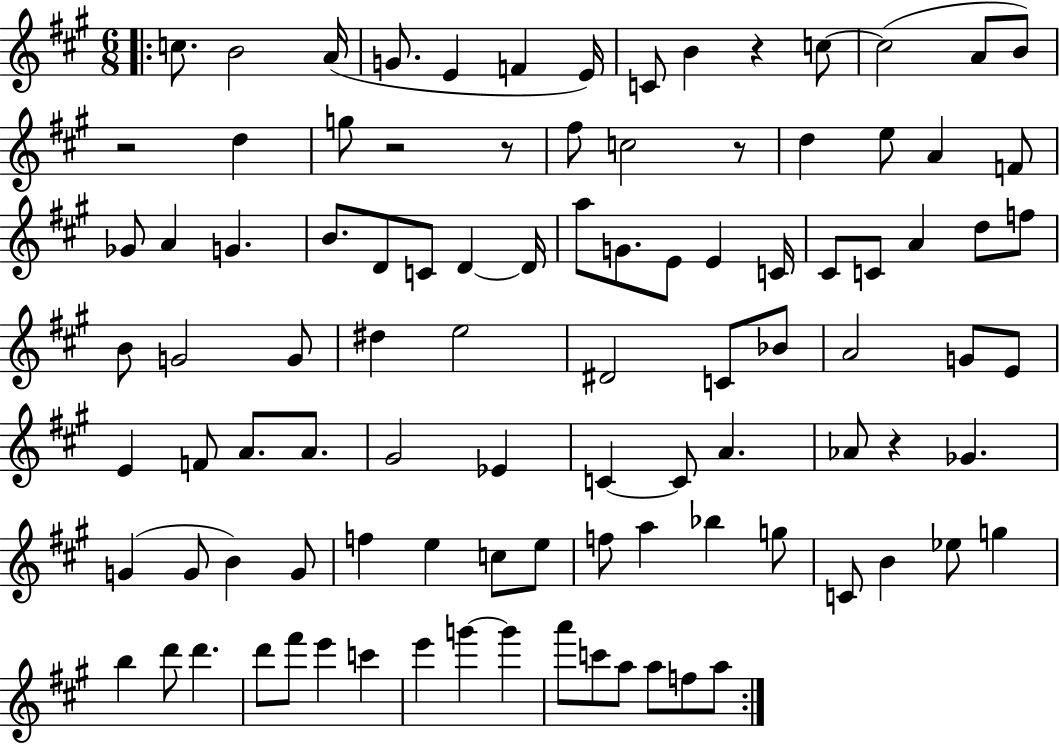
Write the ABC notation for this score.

X:1
T:
M:6/8
L:1/8
K:A
|: =c3/2 B4 (A/2 | =G3/2 E2 =F2 E/2) | =C B2 z2 =c- | (=c4 A B) |
z4 d2 | =g z4 z | f =c4 z | d2 e A2 =F |
_G A2 =G3 | B3/2 D =C D2- D/2 | a =G3/2 E E2 =C/2 | C =C A2 d =f |
B =G4 =G | ^d2 e4 | ^D4 =C _B | A4 =G E |
E2 =F A3/2 A3/2 | G4 _E2 | =C2- =C A3 | _A z2 _G3 |
(=G2 =G B2) =G | =f2 e2 =c e | =f a2 _b2 =g | =C B2 _e =g2 |
b2 d' d'3 | d' f' e'2 =c'2 | e'2 =g'2- =g'2 | a' =c' a a =f a :|